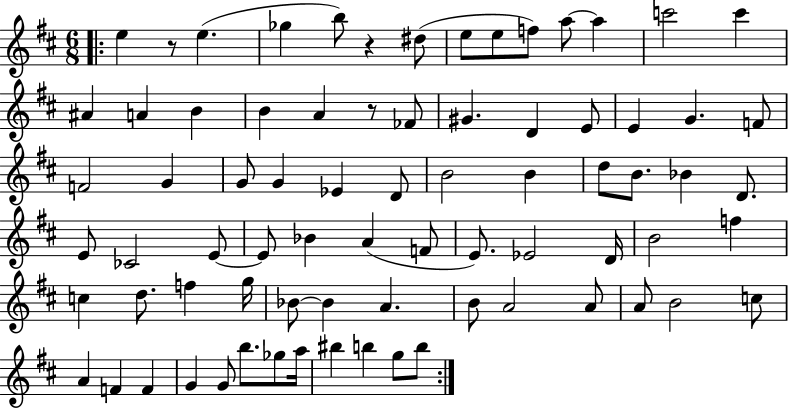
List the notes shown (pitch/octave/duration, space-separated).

E5/q R/e E5/q. Gb5/q B5/e R/q D#5/e E5/e E5/e F5/e A5/e A5/q C6/h C6/q A#4/q A4/q B4/q B4/q A4/q R/e Fb4/e G#4/q. D4/q E4/e E4/q G4/q. F4/e F4/h G4/q G4/e G4/q Eb4/q D4/e B4/h B4/q D5/e B4/e. Bb4/q D4/e. E4/e Cb4/h E4/e E4/e Bb4/q A4/q F4/e E4/e. Eb4/h D4/s B4/h F5/q C5/q D5/e. F5/q G5/s Bb4/e Bb4/q A4/q. B4/e A4/h A4/e A4/e B4/h C5/e A4/q F4/q F4/q G4/q G4/e B5/e. Gb5/e A5/s B#5/q B5/q G5/e B5/e